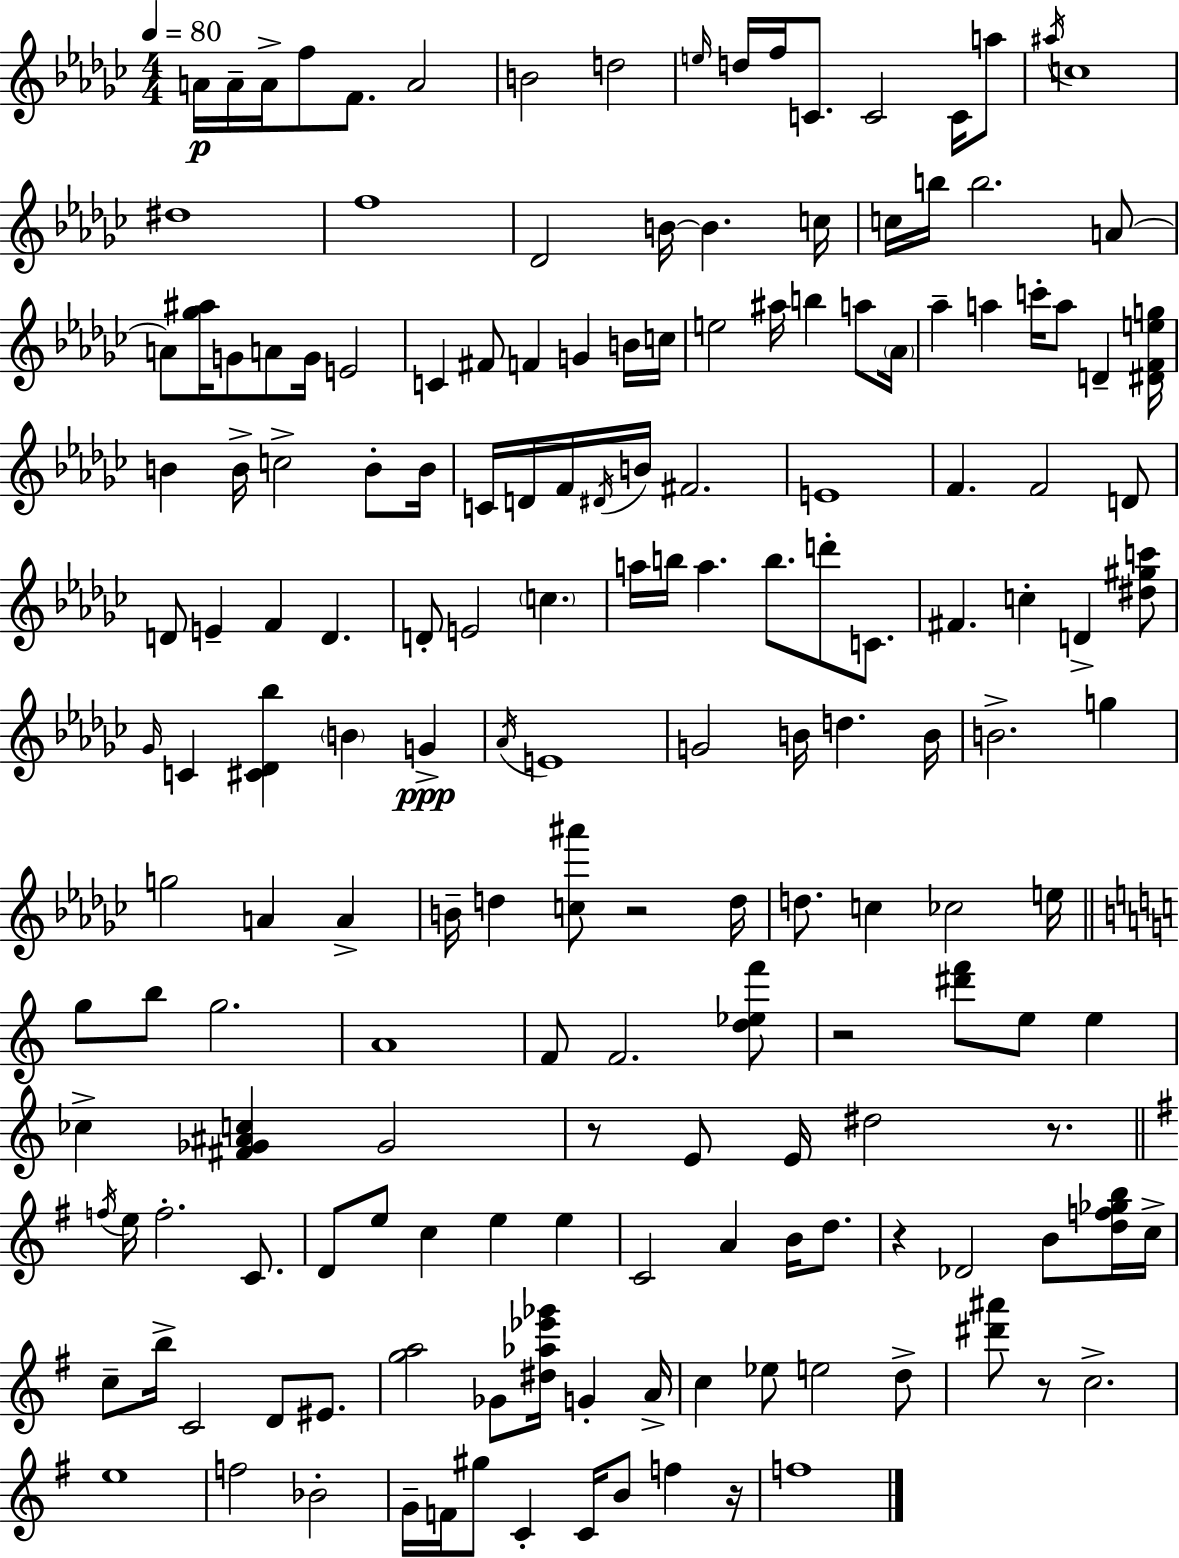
A4/s A4/s A4/s F5/e F4/e. A4/h B4/h D5/h {E5/s} D5/s F5/s C4/e. C4/h C4/s A5/e {A#5/s} C5/w D#5/w F5/w Db4/h B4/s B4/q. C5/s C5/s B5/s B5/h. A4/e A4/e [Gb5,A#5]/s G4/e A4/e G4/s E4/h C4/q F#4/e F4/q G4/q B4/s C5/s E5/h A#5/s B5/q A5/e Ab4/s Ab5/q A5/q C6/s A5/e D4/q [D#4,F4,E5,G5]/s B4/q B4/s C5/h B4/e B4/s C4/s D4/s F4/s {D#4/s} B4/s F#4/h. E4/w F4/q. F4/h D4/e D4/e E4/q F4/q D4/q. D4/e E4/h C5/q. A5/s B5/s A5/q. B5/e. D6/e C4/e. F#4/q. C5/q D4/q [D#5,G#5,C6]/e {Gb4/s} C4/q [C#4,Db4,Bb5]/q B4/q G4/q {Ab4/s} E4/w G4/h B4/s D5/q. B4/s B4/h. G5/q G5/h A4/q A4/q B4/s D5/q [C5,A#6]/e R/h D5/s D5/e. C5/q Cb5/h E5/s G5/e B5/e G5/h. A4/w F4/e F4/h. [D5,Eb5,F6]/e R/h [D#6,F6]/e E5/e E5/q Cb5/q [F#4,Gb4,A#4,C5]/q Gb4/h R/e E4/e E4/s D#5/h R/e. {F5/s} E5/s F5/h. C4/e. D4/e E5/e C5/q E5/q E5/q C4/h A4/q B4/s D5/e. R/q Db4/h B4/e [D5,F5,Gb5,B5]/s C5/s C5/e B5/s C4/h D4/e E#4/e. [G5,A5]/h Gb4/e [D#5,Ab5,Eb6,Gb6]/s G4/q A4/s C5/q Eb5/e E5/h D5/e [D#6,A#6]/e R/e C5/h. E5/w F5/h Bb4/h G4/s F4/s G#5/e C4/q C4/s B4/e F5/q R/s F5/w